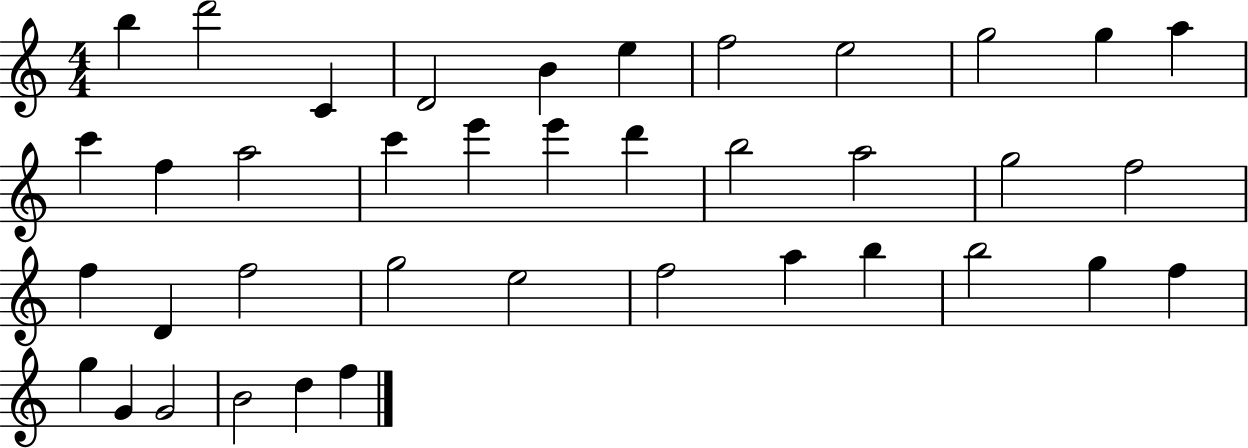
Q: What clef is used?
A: treble